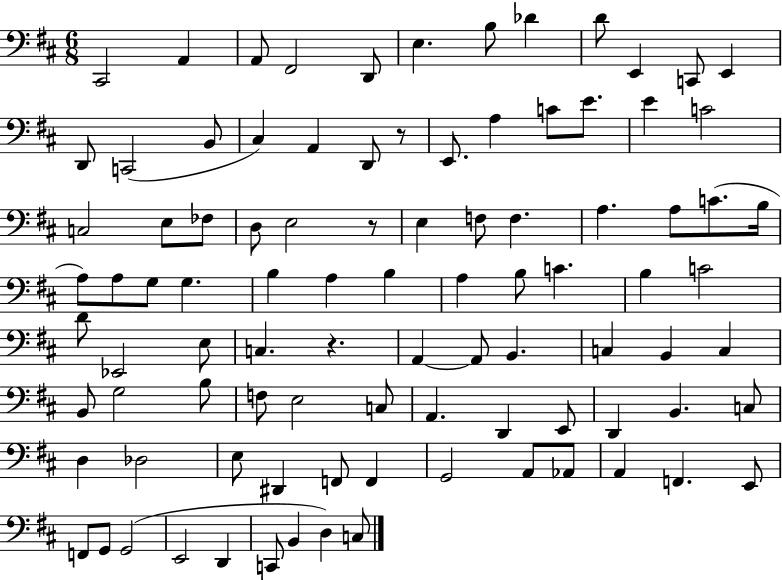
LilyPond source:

{
  \clef bass
  \numericTimeSignature
  \time 6/8
  \key d \major
  cis,2 a,4 | a,8 fis,2 d,8 | e4. b8 des'4 | d'8 e,4 c,8 e,4 | \break d,8 c,2( b,8 | cis4) a,4 d,8 r8 | e,8. a4 c'8 e'8. | e'4 c'2 | \break c2 e8 fes8 | d8 e2 r8 | e4 f8 f4. | a4. a8 c'8.( b16 | \break a8) a8 g8 g4. | b4 a4 b4 | a4 b8 c'4. | b4 c'2 | \break d'8 ees,2 e8 | c4. r4. | a,4~ a,8 b,4. | c4 b,4 c4 | \break b,8 g2 b8 | f8 e2 c8 | a,4. d,4 e,8 | d,4 b,4. c8 | \break d4 des2 | e8 dis,4 f,8 f,4 | g,2 a,8 aes,8 | a,4 f,4. e,8 | \break f,8 g,8 g,2( | e,2 d,4 | c,8 b,4 d4) c8 | \bar "|."
}